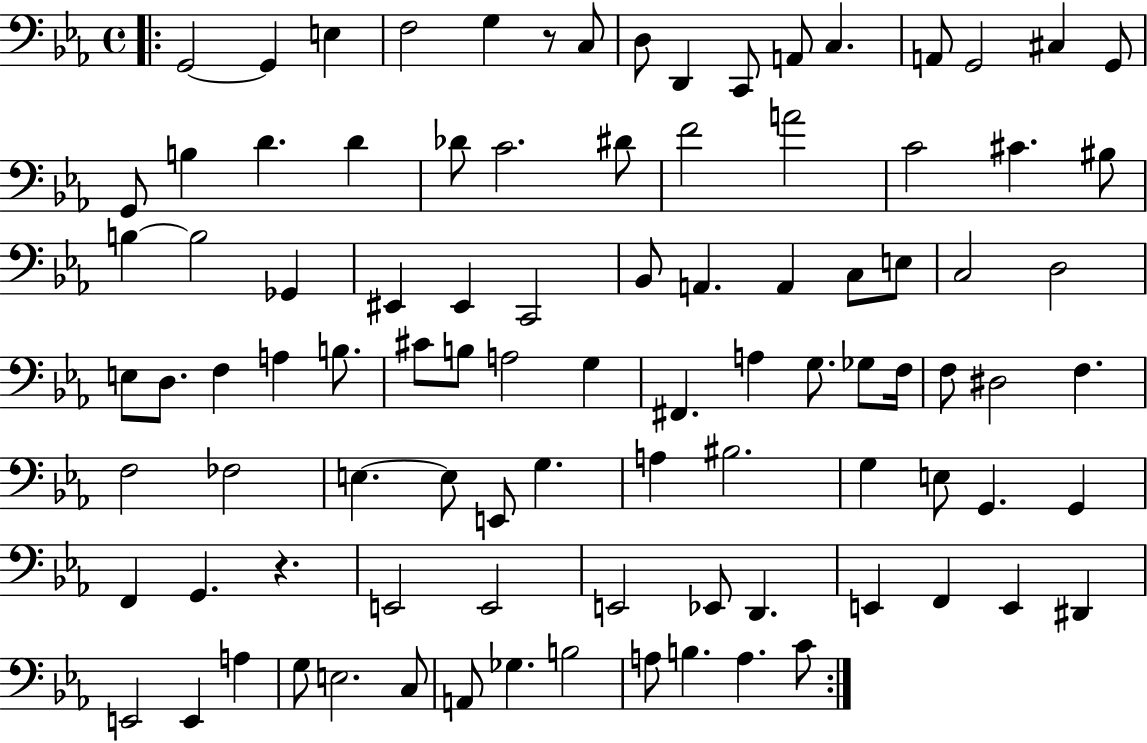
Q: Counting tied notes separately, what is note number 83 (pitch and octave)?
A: A3